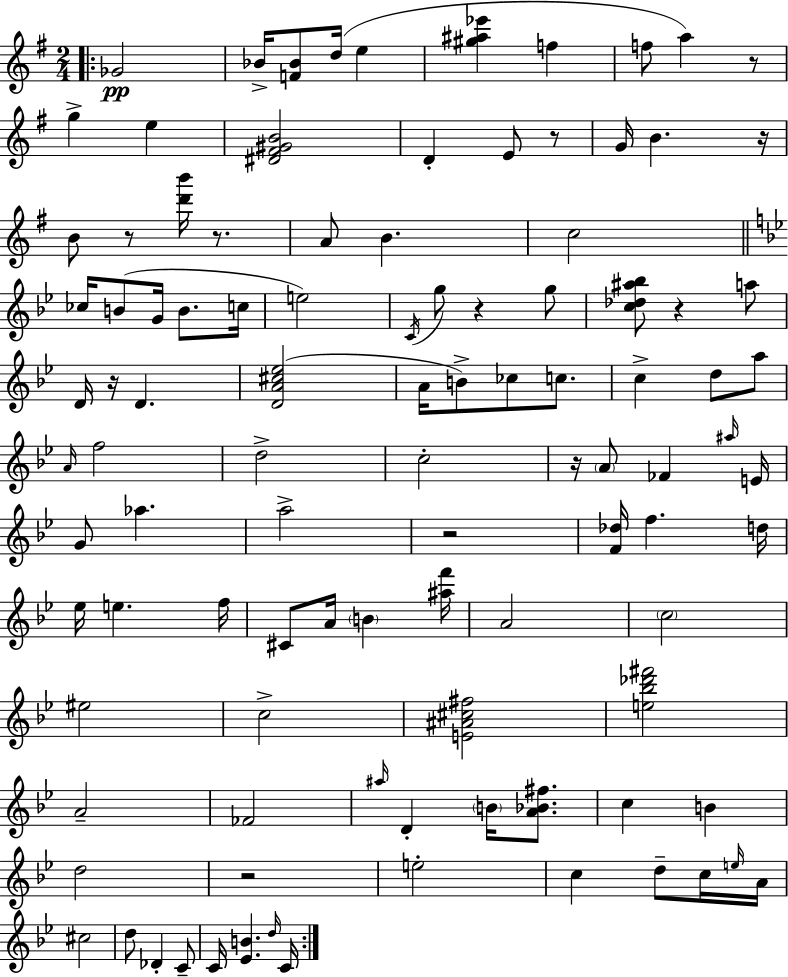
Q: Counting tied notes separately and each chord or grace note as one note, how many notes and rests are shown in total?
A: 103